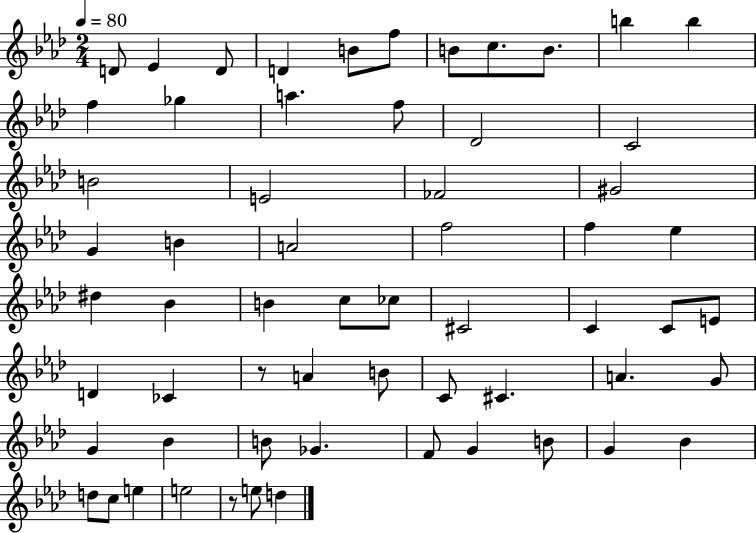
X:1
T:
M:2/4
L:1/8
Q:1/4=80
K:Ab
=D E2 =D | =D2 =B f | =B c3/2 =B3/2 | =b2 =b2 |
f2 _g2 | =a3 f | D4 | C4 |
=B4 | =E4 | _F4 | ^G4 |
G2 =B2 | =A4 | f4 | f2 e2 |
^d2 B2 | =B2 c _c | ^C4 | C2 C =E |
=D2 _C2 | z =A2 =B | C ^C3 | =A3 G |
G2 B2 | =B _G3 | F G2 =B | G2 B2 |
=d c =e2 | =e4 | z =e =d2 |]